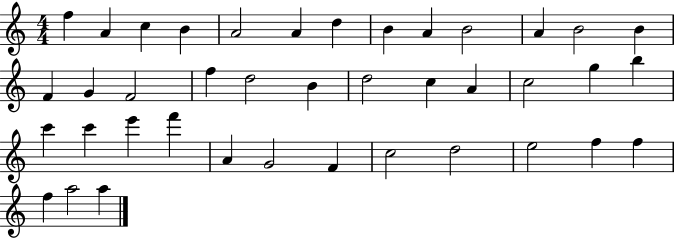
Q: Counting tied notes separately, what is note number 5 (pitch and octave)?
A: A4